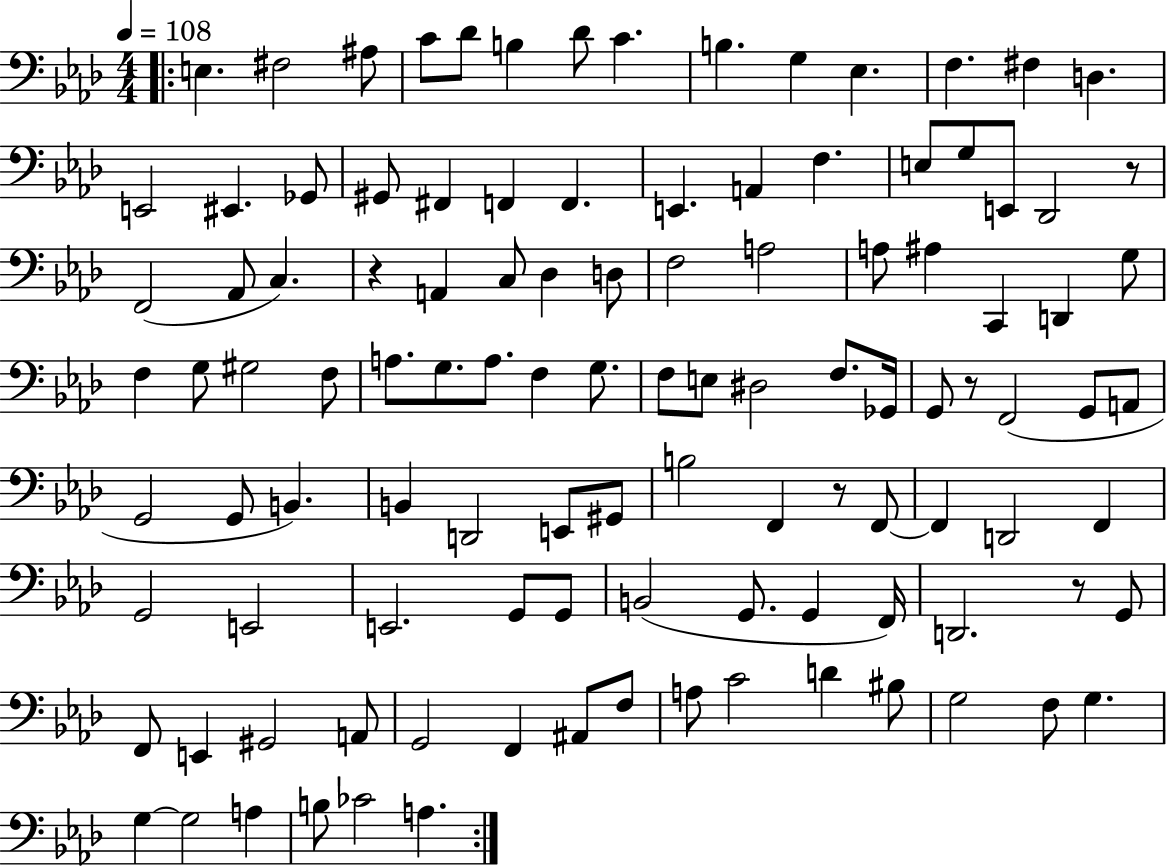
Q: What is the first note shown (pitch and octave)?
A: E3